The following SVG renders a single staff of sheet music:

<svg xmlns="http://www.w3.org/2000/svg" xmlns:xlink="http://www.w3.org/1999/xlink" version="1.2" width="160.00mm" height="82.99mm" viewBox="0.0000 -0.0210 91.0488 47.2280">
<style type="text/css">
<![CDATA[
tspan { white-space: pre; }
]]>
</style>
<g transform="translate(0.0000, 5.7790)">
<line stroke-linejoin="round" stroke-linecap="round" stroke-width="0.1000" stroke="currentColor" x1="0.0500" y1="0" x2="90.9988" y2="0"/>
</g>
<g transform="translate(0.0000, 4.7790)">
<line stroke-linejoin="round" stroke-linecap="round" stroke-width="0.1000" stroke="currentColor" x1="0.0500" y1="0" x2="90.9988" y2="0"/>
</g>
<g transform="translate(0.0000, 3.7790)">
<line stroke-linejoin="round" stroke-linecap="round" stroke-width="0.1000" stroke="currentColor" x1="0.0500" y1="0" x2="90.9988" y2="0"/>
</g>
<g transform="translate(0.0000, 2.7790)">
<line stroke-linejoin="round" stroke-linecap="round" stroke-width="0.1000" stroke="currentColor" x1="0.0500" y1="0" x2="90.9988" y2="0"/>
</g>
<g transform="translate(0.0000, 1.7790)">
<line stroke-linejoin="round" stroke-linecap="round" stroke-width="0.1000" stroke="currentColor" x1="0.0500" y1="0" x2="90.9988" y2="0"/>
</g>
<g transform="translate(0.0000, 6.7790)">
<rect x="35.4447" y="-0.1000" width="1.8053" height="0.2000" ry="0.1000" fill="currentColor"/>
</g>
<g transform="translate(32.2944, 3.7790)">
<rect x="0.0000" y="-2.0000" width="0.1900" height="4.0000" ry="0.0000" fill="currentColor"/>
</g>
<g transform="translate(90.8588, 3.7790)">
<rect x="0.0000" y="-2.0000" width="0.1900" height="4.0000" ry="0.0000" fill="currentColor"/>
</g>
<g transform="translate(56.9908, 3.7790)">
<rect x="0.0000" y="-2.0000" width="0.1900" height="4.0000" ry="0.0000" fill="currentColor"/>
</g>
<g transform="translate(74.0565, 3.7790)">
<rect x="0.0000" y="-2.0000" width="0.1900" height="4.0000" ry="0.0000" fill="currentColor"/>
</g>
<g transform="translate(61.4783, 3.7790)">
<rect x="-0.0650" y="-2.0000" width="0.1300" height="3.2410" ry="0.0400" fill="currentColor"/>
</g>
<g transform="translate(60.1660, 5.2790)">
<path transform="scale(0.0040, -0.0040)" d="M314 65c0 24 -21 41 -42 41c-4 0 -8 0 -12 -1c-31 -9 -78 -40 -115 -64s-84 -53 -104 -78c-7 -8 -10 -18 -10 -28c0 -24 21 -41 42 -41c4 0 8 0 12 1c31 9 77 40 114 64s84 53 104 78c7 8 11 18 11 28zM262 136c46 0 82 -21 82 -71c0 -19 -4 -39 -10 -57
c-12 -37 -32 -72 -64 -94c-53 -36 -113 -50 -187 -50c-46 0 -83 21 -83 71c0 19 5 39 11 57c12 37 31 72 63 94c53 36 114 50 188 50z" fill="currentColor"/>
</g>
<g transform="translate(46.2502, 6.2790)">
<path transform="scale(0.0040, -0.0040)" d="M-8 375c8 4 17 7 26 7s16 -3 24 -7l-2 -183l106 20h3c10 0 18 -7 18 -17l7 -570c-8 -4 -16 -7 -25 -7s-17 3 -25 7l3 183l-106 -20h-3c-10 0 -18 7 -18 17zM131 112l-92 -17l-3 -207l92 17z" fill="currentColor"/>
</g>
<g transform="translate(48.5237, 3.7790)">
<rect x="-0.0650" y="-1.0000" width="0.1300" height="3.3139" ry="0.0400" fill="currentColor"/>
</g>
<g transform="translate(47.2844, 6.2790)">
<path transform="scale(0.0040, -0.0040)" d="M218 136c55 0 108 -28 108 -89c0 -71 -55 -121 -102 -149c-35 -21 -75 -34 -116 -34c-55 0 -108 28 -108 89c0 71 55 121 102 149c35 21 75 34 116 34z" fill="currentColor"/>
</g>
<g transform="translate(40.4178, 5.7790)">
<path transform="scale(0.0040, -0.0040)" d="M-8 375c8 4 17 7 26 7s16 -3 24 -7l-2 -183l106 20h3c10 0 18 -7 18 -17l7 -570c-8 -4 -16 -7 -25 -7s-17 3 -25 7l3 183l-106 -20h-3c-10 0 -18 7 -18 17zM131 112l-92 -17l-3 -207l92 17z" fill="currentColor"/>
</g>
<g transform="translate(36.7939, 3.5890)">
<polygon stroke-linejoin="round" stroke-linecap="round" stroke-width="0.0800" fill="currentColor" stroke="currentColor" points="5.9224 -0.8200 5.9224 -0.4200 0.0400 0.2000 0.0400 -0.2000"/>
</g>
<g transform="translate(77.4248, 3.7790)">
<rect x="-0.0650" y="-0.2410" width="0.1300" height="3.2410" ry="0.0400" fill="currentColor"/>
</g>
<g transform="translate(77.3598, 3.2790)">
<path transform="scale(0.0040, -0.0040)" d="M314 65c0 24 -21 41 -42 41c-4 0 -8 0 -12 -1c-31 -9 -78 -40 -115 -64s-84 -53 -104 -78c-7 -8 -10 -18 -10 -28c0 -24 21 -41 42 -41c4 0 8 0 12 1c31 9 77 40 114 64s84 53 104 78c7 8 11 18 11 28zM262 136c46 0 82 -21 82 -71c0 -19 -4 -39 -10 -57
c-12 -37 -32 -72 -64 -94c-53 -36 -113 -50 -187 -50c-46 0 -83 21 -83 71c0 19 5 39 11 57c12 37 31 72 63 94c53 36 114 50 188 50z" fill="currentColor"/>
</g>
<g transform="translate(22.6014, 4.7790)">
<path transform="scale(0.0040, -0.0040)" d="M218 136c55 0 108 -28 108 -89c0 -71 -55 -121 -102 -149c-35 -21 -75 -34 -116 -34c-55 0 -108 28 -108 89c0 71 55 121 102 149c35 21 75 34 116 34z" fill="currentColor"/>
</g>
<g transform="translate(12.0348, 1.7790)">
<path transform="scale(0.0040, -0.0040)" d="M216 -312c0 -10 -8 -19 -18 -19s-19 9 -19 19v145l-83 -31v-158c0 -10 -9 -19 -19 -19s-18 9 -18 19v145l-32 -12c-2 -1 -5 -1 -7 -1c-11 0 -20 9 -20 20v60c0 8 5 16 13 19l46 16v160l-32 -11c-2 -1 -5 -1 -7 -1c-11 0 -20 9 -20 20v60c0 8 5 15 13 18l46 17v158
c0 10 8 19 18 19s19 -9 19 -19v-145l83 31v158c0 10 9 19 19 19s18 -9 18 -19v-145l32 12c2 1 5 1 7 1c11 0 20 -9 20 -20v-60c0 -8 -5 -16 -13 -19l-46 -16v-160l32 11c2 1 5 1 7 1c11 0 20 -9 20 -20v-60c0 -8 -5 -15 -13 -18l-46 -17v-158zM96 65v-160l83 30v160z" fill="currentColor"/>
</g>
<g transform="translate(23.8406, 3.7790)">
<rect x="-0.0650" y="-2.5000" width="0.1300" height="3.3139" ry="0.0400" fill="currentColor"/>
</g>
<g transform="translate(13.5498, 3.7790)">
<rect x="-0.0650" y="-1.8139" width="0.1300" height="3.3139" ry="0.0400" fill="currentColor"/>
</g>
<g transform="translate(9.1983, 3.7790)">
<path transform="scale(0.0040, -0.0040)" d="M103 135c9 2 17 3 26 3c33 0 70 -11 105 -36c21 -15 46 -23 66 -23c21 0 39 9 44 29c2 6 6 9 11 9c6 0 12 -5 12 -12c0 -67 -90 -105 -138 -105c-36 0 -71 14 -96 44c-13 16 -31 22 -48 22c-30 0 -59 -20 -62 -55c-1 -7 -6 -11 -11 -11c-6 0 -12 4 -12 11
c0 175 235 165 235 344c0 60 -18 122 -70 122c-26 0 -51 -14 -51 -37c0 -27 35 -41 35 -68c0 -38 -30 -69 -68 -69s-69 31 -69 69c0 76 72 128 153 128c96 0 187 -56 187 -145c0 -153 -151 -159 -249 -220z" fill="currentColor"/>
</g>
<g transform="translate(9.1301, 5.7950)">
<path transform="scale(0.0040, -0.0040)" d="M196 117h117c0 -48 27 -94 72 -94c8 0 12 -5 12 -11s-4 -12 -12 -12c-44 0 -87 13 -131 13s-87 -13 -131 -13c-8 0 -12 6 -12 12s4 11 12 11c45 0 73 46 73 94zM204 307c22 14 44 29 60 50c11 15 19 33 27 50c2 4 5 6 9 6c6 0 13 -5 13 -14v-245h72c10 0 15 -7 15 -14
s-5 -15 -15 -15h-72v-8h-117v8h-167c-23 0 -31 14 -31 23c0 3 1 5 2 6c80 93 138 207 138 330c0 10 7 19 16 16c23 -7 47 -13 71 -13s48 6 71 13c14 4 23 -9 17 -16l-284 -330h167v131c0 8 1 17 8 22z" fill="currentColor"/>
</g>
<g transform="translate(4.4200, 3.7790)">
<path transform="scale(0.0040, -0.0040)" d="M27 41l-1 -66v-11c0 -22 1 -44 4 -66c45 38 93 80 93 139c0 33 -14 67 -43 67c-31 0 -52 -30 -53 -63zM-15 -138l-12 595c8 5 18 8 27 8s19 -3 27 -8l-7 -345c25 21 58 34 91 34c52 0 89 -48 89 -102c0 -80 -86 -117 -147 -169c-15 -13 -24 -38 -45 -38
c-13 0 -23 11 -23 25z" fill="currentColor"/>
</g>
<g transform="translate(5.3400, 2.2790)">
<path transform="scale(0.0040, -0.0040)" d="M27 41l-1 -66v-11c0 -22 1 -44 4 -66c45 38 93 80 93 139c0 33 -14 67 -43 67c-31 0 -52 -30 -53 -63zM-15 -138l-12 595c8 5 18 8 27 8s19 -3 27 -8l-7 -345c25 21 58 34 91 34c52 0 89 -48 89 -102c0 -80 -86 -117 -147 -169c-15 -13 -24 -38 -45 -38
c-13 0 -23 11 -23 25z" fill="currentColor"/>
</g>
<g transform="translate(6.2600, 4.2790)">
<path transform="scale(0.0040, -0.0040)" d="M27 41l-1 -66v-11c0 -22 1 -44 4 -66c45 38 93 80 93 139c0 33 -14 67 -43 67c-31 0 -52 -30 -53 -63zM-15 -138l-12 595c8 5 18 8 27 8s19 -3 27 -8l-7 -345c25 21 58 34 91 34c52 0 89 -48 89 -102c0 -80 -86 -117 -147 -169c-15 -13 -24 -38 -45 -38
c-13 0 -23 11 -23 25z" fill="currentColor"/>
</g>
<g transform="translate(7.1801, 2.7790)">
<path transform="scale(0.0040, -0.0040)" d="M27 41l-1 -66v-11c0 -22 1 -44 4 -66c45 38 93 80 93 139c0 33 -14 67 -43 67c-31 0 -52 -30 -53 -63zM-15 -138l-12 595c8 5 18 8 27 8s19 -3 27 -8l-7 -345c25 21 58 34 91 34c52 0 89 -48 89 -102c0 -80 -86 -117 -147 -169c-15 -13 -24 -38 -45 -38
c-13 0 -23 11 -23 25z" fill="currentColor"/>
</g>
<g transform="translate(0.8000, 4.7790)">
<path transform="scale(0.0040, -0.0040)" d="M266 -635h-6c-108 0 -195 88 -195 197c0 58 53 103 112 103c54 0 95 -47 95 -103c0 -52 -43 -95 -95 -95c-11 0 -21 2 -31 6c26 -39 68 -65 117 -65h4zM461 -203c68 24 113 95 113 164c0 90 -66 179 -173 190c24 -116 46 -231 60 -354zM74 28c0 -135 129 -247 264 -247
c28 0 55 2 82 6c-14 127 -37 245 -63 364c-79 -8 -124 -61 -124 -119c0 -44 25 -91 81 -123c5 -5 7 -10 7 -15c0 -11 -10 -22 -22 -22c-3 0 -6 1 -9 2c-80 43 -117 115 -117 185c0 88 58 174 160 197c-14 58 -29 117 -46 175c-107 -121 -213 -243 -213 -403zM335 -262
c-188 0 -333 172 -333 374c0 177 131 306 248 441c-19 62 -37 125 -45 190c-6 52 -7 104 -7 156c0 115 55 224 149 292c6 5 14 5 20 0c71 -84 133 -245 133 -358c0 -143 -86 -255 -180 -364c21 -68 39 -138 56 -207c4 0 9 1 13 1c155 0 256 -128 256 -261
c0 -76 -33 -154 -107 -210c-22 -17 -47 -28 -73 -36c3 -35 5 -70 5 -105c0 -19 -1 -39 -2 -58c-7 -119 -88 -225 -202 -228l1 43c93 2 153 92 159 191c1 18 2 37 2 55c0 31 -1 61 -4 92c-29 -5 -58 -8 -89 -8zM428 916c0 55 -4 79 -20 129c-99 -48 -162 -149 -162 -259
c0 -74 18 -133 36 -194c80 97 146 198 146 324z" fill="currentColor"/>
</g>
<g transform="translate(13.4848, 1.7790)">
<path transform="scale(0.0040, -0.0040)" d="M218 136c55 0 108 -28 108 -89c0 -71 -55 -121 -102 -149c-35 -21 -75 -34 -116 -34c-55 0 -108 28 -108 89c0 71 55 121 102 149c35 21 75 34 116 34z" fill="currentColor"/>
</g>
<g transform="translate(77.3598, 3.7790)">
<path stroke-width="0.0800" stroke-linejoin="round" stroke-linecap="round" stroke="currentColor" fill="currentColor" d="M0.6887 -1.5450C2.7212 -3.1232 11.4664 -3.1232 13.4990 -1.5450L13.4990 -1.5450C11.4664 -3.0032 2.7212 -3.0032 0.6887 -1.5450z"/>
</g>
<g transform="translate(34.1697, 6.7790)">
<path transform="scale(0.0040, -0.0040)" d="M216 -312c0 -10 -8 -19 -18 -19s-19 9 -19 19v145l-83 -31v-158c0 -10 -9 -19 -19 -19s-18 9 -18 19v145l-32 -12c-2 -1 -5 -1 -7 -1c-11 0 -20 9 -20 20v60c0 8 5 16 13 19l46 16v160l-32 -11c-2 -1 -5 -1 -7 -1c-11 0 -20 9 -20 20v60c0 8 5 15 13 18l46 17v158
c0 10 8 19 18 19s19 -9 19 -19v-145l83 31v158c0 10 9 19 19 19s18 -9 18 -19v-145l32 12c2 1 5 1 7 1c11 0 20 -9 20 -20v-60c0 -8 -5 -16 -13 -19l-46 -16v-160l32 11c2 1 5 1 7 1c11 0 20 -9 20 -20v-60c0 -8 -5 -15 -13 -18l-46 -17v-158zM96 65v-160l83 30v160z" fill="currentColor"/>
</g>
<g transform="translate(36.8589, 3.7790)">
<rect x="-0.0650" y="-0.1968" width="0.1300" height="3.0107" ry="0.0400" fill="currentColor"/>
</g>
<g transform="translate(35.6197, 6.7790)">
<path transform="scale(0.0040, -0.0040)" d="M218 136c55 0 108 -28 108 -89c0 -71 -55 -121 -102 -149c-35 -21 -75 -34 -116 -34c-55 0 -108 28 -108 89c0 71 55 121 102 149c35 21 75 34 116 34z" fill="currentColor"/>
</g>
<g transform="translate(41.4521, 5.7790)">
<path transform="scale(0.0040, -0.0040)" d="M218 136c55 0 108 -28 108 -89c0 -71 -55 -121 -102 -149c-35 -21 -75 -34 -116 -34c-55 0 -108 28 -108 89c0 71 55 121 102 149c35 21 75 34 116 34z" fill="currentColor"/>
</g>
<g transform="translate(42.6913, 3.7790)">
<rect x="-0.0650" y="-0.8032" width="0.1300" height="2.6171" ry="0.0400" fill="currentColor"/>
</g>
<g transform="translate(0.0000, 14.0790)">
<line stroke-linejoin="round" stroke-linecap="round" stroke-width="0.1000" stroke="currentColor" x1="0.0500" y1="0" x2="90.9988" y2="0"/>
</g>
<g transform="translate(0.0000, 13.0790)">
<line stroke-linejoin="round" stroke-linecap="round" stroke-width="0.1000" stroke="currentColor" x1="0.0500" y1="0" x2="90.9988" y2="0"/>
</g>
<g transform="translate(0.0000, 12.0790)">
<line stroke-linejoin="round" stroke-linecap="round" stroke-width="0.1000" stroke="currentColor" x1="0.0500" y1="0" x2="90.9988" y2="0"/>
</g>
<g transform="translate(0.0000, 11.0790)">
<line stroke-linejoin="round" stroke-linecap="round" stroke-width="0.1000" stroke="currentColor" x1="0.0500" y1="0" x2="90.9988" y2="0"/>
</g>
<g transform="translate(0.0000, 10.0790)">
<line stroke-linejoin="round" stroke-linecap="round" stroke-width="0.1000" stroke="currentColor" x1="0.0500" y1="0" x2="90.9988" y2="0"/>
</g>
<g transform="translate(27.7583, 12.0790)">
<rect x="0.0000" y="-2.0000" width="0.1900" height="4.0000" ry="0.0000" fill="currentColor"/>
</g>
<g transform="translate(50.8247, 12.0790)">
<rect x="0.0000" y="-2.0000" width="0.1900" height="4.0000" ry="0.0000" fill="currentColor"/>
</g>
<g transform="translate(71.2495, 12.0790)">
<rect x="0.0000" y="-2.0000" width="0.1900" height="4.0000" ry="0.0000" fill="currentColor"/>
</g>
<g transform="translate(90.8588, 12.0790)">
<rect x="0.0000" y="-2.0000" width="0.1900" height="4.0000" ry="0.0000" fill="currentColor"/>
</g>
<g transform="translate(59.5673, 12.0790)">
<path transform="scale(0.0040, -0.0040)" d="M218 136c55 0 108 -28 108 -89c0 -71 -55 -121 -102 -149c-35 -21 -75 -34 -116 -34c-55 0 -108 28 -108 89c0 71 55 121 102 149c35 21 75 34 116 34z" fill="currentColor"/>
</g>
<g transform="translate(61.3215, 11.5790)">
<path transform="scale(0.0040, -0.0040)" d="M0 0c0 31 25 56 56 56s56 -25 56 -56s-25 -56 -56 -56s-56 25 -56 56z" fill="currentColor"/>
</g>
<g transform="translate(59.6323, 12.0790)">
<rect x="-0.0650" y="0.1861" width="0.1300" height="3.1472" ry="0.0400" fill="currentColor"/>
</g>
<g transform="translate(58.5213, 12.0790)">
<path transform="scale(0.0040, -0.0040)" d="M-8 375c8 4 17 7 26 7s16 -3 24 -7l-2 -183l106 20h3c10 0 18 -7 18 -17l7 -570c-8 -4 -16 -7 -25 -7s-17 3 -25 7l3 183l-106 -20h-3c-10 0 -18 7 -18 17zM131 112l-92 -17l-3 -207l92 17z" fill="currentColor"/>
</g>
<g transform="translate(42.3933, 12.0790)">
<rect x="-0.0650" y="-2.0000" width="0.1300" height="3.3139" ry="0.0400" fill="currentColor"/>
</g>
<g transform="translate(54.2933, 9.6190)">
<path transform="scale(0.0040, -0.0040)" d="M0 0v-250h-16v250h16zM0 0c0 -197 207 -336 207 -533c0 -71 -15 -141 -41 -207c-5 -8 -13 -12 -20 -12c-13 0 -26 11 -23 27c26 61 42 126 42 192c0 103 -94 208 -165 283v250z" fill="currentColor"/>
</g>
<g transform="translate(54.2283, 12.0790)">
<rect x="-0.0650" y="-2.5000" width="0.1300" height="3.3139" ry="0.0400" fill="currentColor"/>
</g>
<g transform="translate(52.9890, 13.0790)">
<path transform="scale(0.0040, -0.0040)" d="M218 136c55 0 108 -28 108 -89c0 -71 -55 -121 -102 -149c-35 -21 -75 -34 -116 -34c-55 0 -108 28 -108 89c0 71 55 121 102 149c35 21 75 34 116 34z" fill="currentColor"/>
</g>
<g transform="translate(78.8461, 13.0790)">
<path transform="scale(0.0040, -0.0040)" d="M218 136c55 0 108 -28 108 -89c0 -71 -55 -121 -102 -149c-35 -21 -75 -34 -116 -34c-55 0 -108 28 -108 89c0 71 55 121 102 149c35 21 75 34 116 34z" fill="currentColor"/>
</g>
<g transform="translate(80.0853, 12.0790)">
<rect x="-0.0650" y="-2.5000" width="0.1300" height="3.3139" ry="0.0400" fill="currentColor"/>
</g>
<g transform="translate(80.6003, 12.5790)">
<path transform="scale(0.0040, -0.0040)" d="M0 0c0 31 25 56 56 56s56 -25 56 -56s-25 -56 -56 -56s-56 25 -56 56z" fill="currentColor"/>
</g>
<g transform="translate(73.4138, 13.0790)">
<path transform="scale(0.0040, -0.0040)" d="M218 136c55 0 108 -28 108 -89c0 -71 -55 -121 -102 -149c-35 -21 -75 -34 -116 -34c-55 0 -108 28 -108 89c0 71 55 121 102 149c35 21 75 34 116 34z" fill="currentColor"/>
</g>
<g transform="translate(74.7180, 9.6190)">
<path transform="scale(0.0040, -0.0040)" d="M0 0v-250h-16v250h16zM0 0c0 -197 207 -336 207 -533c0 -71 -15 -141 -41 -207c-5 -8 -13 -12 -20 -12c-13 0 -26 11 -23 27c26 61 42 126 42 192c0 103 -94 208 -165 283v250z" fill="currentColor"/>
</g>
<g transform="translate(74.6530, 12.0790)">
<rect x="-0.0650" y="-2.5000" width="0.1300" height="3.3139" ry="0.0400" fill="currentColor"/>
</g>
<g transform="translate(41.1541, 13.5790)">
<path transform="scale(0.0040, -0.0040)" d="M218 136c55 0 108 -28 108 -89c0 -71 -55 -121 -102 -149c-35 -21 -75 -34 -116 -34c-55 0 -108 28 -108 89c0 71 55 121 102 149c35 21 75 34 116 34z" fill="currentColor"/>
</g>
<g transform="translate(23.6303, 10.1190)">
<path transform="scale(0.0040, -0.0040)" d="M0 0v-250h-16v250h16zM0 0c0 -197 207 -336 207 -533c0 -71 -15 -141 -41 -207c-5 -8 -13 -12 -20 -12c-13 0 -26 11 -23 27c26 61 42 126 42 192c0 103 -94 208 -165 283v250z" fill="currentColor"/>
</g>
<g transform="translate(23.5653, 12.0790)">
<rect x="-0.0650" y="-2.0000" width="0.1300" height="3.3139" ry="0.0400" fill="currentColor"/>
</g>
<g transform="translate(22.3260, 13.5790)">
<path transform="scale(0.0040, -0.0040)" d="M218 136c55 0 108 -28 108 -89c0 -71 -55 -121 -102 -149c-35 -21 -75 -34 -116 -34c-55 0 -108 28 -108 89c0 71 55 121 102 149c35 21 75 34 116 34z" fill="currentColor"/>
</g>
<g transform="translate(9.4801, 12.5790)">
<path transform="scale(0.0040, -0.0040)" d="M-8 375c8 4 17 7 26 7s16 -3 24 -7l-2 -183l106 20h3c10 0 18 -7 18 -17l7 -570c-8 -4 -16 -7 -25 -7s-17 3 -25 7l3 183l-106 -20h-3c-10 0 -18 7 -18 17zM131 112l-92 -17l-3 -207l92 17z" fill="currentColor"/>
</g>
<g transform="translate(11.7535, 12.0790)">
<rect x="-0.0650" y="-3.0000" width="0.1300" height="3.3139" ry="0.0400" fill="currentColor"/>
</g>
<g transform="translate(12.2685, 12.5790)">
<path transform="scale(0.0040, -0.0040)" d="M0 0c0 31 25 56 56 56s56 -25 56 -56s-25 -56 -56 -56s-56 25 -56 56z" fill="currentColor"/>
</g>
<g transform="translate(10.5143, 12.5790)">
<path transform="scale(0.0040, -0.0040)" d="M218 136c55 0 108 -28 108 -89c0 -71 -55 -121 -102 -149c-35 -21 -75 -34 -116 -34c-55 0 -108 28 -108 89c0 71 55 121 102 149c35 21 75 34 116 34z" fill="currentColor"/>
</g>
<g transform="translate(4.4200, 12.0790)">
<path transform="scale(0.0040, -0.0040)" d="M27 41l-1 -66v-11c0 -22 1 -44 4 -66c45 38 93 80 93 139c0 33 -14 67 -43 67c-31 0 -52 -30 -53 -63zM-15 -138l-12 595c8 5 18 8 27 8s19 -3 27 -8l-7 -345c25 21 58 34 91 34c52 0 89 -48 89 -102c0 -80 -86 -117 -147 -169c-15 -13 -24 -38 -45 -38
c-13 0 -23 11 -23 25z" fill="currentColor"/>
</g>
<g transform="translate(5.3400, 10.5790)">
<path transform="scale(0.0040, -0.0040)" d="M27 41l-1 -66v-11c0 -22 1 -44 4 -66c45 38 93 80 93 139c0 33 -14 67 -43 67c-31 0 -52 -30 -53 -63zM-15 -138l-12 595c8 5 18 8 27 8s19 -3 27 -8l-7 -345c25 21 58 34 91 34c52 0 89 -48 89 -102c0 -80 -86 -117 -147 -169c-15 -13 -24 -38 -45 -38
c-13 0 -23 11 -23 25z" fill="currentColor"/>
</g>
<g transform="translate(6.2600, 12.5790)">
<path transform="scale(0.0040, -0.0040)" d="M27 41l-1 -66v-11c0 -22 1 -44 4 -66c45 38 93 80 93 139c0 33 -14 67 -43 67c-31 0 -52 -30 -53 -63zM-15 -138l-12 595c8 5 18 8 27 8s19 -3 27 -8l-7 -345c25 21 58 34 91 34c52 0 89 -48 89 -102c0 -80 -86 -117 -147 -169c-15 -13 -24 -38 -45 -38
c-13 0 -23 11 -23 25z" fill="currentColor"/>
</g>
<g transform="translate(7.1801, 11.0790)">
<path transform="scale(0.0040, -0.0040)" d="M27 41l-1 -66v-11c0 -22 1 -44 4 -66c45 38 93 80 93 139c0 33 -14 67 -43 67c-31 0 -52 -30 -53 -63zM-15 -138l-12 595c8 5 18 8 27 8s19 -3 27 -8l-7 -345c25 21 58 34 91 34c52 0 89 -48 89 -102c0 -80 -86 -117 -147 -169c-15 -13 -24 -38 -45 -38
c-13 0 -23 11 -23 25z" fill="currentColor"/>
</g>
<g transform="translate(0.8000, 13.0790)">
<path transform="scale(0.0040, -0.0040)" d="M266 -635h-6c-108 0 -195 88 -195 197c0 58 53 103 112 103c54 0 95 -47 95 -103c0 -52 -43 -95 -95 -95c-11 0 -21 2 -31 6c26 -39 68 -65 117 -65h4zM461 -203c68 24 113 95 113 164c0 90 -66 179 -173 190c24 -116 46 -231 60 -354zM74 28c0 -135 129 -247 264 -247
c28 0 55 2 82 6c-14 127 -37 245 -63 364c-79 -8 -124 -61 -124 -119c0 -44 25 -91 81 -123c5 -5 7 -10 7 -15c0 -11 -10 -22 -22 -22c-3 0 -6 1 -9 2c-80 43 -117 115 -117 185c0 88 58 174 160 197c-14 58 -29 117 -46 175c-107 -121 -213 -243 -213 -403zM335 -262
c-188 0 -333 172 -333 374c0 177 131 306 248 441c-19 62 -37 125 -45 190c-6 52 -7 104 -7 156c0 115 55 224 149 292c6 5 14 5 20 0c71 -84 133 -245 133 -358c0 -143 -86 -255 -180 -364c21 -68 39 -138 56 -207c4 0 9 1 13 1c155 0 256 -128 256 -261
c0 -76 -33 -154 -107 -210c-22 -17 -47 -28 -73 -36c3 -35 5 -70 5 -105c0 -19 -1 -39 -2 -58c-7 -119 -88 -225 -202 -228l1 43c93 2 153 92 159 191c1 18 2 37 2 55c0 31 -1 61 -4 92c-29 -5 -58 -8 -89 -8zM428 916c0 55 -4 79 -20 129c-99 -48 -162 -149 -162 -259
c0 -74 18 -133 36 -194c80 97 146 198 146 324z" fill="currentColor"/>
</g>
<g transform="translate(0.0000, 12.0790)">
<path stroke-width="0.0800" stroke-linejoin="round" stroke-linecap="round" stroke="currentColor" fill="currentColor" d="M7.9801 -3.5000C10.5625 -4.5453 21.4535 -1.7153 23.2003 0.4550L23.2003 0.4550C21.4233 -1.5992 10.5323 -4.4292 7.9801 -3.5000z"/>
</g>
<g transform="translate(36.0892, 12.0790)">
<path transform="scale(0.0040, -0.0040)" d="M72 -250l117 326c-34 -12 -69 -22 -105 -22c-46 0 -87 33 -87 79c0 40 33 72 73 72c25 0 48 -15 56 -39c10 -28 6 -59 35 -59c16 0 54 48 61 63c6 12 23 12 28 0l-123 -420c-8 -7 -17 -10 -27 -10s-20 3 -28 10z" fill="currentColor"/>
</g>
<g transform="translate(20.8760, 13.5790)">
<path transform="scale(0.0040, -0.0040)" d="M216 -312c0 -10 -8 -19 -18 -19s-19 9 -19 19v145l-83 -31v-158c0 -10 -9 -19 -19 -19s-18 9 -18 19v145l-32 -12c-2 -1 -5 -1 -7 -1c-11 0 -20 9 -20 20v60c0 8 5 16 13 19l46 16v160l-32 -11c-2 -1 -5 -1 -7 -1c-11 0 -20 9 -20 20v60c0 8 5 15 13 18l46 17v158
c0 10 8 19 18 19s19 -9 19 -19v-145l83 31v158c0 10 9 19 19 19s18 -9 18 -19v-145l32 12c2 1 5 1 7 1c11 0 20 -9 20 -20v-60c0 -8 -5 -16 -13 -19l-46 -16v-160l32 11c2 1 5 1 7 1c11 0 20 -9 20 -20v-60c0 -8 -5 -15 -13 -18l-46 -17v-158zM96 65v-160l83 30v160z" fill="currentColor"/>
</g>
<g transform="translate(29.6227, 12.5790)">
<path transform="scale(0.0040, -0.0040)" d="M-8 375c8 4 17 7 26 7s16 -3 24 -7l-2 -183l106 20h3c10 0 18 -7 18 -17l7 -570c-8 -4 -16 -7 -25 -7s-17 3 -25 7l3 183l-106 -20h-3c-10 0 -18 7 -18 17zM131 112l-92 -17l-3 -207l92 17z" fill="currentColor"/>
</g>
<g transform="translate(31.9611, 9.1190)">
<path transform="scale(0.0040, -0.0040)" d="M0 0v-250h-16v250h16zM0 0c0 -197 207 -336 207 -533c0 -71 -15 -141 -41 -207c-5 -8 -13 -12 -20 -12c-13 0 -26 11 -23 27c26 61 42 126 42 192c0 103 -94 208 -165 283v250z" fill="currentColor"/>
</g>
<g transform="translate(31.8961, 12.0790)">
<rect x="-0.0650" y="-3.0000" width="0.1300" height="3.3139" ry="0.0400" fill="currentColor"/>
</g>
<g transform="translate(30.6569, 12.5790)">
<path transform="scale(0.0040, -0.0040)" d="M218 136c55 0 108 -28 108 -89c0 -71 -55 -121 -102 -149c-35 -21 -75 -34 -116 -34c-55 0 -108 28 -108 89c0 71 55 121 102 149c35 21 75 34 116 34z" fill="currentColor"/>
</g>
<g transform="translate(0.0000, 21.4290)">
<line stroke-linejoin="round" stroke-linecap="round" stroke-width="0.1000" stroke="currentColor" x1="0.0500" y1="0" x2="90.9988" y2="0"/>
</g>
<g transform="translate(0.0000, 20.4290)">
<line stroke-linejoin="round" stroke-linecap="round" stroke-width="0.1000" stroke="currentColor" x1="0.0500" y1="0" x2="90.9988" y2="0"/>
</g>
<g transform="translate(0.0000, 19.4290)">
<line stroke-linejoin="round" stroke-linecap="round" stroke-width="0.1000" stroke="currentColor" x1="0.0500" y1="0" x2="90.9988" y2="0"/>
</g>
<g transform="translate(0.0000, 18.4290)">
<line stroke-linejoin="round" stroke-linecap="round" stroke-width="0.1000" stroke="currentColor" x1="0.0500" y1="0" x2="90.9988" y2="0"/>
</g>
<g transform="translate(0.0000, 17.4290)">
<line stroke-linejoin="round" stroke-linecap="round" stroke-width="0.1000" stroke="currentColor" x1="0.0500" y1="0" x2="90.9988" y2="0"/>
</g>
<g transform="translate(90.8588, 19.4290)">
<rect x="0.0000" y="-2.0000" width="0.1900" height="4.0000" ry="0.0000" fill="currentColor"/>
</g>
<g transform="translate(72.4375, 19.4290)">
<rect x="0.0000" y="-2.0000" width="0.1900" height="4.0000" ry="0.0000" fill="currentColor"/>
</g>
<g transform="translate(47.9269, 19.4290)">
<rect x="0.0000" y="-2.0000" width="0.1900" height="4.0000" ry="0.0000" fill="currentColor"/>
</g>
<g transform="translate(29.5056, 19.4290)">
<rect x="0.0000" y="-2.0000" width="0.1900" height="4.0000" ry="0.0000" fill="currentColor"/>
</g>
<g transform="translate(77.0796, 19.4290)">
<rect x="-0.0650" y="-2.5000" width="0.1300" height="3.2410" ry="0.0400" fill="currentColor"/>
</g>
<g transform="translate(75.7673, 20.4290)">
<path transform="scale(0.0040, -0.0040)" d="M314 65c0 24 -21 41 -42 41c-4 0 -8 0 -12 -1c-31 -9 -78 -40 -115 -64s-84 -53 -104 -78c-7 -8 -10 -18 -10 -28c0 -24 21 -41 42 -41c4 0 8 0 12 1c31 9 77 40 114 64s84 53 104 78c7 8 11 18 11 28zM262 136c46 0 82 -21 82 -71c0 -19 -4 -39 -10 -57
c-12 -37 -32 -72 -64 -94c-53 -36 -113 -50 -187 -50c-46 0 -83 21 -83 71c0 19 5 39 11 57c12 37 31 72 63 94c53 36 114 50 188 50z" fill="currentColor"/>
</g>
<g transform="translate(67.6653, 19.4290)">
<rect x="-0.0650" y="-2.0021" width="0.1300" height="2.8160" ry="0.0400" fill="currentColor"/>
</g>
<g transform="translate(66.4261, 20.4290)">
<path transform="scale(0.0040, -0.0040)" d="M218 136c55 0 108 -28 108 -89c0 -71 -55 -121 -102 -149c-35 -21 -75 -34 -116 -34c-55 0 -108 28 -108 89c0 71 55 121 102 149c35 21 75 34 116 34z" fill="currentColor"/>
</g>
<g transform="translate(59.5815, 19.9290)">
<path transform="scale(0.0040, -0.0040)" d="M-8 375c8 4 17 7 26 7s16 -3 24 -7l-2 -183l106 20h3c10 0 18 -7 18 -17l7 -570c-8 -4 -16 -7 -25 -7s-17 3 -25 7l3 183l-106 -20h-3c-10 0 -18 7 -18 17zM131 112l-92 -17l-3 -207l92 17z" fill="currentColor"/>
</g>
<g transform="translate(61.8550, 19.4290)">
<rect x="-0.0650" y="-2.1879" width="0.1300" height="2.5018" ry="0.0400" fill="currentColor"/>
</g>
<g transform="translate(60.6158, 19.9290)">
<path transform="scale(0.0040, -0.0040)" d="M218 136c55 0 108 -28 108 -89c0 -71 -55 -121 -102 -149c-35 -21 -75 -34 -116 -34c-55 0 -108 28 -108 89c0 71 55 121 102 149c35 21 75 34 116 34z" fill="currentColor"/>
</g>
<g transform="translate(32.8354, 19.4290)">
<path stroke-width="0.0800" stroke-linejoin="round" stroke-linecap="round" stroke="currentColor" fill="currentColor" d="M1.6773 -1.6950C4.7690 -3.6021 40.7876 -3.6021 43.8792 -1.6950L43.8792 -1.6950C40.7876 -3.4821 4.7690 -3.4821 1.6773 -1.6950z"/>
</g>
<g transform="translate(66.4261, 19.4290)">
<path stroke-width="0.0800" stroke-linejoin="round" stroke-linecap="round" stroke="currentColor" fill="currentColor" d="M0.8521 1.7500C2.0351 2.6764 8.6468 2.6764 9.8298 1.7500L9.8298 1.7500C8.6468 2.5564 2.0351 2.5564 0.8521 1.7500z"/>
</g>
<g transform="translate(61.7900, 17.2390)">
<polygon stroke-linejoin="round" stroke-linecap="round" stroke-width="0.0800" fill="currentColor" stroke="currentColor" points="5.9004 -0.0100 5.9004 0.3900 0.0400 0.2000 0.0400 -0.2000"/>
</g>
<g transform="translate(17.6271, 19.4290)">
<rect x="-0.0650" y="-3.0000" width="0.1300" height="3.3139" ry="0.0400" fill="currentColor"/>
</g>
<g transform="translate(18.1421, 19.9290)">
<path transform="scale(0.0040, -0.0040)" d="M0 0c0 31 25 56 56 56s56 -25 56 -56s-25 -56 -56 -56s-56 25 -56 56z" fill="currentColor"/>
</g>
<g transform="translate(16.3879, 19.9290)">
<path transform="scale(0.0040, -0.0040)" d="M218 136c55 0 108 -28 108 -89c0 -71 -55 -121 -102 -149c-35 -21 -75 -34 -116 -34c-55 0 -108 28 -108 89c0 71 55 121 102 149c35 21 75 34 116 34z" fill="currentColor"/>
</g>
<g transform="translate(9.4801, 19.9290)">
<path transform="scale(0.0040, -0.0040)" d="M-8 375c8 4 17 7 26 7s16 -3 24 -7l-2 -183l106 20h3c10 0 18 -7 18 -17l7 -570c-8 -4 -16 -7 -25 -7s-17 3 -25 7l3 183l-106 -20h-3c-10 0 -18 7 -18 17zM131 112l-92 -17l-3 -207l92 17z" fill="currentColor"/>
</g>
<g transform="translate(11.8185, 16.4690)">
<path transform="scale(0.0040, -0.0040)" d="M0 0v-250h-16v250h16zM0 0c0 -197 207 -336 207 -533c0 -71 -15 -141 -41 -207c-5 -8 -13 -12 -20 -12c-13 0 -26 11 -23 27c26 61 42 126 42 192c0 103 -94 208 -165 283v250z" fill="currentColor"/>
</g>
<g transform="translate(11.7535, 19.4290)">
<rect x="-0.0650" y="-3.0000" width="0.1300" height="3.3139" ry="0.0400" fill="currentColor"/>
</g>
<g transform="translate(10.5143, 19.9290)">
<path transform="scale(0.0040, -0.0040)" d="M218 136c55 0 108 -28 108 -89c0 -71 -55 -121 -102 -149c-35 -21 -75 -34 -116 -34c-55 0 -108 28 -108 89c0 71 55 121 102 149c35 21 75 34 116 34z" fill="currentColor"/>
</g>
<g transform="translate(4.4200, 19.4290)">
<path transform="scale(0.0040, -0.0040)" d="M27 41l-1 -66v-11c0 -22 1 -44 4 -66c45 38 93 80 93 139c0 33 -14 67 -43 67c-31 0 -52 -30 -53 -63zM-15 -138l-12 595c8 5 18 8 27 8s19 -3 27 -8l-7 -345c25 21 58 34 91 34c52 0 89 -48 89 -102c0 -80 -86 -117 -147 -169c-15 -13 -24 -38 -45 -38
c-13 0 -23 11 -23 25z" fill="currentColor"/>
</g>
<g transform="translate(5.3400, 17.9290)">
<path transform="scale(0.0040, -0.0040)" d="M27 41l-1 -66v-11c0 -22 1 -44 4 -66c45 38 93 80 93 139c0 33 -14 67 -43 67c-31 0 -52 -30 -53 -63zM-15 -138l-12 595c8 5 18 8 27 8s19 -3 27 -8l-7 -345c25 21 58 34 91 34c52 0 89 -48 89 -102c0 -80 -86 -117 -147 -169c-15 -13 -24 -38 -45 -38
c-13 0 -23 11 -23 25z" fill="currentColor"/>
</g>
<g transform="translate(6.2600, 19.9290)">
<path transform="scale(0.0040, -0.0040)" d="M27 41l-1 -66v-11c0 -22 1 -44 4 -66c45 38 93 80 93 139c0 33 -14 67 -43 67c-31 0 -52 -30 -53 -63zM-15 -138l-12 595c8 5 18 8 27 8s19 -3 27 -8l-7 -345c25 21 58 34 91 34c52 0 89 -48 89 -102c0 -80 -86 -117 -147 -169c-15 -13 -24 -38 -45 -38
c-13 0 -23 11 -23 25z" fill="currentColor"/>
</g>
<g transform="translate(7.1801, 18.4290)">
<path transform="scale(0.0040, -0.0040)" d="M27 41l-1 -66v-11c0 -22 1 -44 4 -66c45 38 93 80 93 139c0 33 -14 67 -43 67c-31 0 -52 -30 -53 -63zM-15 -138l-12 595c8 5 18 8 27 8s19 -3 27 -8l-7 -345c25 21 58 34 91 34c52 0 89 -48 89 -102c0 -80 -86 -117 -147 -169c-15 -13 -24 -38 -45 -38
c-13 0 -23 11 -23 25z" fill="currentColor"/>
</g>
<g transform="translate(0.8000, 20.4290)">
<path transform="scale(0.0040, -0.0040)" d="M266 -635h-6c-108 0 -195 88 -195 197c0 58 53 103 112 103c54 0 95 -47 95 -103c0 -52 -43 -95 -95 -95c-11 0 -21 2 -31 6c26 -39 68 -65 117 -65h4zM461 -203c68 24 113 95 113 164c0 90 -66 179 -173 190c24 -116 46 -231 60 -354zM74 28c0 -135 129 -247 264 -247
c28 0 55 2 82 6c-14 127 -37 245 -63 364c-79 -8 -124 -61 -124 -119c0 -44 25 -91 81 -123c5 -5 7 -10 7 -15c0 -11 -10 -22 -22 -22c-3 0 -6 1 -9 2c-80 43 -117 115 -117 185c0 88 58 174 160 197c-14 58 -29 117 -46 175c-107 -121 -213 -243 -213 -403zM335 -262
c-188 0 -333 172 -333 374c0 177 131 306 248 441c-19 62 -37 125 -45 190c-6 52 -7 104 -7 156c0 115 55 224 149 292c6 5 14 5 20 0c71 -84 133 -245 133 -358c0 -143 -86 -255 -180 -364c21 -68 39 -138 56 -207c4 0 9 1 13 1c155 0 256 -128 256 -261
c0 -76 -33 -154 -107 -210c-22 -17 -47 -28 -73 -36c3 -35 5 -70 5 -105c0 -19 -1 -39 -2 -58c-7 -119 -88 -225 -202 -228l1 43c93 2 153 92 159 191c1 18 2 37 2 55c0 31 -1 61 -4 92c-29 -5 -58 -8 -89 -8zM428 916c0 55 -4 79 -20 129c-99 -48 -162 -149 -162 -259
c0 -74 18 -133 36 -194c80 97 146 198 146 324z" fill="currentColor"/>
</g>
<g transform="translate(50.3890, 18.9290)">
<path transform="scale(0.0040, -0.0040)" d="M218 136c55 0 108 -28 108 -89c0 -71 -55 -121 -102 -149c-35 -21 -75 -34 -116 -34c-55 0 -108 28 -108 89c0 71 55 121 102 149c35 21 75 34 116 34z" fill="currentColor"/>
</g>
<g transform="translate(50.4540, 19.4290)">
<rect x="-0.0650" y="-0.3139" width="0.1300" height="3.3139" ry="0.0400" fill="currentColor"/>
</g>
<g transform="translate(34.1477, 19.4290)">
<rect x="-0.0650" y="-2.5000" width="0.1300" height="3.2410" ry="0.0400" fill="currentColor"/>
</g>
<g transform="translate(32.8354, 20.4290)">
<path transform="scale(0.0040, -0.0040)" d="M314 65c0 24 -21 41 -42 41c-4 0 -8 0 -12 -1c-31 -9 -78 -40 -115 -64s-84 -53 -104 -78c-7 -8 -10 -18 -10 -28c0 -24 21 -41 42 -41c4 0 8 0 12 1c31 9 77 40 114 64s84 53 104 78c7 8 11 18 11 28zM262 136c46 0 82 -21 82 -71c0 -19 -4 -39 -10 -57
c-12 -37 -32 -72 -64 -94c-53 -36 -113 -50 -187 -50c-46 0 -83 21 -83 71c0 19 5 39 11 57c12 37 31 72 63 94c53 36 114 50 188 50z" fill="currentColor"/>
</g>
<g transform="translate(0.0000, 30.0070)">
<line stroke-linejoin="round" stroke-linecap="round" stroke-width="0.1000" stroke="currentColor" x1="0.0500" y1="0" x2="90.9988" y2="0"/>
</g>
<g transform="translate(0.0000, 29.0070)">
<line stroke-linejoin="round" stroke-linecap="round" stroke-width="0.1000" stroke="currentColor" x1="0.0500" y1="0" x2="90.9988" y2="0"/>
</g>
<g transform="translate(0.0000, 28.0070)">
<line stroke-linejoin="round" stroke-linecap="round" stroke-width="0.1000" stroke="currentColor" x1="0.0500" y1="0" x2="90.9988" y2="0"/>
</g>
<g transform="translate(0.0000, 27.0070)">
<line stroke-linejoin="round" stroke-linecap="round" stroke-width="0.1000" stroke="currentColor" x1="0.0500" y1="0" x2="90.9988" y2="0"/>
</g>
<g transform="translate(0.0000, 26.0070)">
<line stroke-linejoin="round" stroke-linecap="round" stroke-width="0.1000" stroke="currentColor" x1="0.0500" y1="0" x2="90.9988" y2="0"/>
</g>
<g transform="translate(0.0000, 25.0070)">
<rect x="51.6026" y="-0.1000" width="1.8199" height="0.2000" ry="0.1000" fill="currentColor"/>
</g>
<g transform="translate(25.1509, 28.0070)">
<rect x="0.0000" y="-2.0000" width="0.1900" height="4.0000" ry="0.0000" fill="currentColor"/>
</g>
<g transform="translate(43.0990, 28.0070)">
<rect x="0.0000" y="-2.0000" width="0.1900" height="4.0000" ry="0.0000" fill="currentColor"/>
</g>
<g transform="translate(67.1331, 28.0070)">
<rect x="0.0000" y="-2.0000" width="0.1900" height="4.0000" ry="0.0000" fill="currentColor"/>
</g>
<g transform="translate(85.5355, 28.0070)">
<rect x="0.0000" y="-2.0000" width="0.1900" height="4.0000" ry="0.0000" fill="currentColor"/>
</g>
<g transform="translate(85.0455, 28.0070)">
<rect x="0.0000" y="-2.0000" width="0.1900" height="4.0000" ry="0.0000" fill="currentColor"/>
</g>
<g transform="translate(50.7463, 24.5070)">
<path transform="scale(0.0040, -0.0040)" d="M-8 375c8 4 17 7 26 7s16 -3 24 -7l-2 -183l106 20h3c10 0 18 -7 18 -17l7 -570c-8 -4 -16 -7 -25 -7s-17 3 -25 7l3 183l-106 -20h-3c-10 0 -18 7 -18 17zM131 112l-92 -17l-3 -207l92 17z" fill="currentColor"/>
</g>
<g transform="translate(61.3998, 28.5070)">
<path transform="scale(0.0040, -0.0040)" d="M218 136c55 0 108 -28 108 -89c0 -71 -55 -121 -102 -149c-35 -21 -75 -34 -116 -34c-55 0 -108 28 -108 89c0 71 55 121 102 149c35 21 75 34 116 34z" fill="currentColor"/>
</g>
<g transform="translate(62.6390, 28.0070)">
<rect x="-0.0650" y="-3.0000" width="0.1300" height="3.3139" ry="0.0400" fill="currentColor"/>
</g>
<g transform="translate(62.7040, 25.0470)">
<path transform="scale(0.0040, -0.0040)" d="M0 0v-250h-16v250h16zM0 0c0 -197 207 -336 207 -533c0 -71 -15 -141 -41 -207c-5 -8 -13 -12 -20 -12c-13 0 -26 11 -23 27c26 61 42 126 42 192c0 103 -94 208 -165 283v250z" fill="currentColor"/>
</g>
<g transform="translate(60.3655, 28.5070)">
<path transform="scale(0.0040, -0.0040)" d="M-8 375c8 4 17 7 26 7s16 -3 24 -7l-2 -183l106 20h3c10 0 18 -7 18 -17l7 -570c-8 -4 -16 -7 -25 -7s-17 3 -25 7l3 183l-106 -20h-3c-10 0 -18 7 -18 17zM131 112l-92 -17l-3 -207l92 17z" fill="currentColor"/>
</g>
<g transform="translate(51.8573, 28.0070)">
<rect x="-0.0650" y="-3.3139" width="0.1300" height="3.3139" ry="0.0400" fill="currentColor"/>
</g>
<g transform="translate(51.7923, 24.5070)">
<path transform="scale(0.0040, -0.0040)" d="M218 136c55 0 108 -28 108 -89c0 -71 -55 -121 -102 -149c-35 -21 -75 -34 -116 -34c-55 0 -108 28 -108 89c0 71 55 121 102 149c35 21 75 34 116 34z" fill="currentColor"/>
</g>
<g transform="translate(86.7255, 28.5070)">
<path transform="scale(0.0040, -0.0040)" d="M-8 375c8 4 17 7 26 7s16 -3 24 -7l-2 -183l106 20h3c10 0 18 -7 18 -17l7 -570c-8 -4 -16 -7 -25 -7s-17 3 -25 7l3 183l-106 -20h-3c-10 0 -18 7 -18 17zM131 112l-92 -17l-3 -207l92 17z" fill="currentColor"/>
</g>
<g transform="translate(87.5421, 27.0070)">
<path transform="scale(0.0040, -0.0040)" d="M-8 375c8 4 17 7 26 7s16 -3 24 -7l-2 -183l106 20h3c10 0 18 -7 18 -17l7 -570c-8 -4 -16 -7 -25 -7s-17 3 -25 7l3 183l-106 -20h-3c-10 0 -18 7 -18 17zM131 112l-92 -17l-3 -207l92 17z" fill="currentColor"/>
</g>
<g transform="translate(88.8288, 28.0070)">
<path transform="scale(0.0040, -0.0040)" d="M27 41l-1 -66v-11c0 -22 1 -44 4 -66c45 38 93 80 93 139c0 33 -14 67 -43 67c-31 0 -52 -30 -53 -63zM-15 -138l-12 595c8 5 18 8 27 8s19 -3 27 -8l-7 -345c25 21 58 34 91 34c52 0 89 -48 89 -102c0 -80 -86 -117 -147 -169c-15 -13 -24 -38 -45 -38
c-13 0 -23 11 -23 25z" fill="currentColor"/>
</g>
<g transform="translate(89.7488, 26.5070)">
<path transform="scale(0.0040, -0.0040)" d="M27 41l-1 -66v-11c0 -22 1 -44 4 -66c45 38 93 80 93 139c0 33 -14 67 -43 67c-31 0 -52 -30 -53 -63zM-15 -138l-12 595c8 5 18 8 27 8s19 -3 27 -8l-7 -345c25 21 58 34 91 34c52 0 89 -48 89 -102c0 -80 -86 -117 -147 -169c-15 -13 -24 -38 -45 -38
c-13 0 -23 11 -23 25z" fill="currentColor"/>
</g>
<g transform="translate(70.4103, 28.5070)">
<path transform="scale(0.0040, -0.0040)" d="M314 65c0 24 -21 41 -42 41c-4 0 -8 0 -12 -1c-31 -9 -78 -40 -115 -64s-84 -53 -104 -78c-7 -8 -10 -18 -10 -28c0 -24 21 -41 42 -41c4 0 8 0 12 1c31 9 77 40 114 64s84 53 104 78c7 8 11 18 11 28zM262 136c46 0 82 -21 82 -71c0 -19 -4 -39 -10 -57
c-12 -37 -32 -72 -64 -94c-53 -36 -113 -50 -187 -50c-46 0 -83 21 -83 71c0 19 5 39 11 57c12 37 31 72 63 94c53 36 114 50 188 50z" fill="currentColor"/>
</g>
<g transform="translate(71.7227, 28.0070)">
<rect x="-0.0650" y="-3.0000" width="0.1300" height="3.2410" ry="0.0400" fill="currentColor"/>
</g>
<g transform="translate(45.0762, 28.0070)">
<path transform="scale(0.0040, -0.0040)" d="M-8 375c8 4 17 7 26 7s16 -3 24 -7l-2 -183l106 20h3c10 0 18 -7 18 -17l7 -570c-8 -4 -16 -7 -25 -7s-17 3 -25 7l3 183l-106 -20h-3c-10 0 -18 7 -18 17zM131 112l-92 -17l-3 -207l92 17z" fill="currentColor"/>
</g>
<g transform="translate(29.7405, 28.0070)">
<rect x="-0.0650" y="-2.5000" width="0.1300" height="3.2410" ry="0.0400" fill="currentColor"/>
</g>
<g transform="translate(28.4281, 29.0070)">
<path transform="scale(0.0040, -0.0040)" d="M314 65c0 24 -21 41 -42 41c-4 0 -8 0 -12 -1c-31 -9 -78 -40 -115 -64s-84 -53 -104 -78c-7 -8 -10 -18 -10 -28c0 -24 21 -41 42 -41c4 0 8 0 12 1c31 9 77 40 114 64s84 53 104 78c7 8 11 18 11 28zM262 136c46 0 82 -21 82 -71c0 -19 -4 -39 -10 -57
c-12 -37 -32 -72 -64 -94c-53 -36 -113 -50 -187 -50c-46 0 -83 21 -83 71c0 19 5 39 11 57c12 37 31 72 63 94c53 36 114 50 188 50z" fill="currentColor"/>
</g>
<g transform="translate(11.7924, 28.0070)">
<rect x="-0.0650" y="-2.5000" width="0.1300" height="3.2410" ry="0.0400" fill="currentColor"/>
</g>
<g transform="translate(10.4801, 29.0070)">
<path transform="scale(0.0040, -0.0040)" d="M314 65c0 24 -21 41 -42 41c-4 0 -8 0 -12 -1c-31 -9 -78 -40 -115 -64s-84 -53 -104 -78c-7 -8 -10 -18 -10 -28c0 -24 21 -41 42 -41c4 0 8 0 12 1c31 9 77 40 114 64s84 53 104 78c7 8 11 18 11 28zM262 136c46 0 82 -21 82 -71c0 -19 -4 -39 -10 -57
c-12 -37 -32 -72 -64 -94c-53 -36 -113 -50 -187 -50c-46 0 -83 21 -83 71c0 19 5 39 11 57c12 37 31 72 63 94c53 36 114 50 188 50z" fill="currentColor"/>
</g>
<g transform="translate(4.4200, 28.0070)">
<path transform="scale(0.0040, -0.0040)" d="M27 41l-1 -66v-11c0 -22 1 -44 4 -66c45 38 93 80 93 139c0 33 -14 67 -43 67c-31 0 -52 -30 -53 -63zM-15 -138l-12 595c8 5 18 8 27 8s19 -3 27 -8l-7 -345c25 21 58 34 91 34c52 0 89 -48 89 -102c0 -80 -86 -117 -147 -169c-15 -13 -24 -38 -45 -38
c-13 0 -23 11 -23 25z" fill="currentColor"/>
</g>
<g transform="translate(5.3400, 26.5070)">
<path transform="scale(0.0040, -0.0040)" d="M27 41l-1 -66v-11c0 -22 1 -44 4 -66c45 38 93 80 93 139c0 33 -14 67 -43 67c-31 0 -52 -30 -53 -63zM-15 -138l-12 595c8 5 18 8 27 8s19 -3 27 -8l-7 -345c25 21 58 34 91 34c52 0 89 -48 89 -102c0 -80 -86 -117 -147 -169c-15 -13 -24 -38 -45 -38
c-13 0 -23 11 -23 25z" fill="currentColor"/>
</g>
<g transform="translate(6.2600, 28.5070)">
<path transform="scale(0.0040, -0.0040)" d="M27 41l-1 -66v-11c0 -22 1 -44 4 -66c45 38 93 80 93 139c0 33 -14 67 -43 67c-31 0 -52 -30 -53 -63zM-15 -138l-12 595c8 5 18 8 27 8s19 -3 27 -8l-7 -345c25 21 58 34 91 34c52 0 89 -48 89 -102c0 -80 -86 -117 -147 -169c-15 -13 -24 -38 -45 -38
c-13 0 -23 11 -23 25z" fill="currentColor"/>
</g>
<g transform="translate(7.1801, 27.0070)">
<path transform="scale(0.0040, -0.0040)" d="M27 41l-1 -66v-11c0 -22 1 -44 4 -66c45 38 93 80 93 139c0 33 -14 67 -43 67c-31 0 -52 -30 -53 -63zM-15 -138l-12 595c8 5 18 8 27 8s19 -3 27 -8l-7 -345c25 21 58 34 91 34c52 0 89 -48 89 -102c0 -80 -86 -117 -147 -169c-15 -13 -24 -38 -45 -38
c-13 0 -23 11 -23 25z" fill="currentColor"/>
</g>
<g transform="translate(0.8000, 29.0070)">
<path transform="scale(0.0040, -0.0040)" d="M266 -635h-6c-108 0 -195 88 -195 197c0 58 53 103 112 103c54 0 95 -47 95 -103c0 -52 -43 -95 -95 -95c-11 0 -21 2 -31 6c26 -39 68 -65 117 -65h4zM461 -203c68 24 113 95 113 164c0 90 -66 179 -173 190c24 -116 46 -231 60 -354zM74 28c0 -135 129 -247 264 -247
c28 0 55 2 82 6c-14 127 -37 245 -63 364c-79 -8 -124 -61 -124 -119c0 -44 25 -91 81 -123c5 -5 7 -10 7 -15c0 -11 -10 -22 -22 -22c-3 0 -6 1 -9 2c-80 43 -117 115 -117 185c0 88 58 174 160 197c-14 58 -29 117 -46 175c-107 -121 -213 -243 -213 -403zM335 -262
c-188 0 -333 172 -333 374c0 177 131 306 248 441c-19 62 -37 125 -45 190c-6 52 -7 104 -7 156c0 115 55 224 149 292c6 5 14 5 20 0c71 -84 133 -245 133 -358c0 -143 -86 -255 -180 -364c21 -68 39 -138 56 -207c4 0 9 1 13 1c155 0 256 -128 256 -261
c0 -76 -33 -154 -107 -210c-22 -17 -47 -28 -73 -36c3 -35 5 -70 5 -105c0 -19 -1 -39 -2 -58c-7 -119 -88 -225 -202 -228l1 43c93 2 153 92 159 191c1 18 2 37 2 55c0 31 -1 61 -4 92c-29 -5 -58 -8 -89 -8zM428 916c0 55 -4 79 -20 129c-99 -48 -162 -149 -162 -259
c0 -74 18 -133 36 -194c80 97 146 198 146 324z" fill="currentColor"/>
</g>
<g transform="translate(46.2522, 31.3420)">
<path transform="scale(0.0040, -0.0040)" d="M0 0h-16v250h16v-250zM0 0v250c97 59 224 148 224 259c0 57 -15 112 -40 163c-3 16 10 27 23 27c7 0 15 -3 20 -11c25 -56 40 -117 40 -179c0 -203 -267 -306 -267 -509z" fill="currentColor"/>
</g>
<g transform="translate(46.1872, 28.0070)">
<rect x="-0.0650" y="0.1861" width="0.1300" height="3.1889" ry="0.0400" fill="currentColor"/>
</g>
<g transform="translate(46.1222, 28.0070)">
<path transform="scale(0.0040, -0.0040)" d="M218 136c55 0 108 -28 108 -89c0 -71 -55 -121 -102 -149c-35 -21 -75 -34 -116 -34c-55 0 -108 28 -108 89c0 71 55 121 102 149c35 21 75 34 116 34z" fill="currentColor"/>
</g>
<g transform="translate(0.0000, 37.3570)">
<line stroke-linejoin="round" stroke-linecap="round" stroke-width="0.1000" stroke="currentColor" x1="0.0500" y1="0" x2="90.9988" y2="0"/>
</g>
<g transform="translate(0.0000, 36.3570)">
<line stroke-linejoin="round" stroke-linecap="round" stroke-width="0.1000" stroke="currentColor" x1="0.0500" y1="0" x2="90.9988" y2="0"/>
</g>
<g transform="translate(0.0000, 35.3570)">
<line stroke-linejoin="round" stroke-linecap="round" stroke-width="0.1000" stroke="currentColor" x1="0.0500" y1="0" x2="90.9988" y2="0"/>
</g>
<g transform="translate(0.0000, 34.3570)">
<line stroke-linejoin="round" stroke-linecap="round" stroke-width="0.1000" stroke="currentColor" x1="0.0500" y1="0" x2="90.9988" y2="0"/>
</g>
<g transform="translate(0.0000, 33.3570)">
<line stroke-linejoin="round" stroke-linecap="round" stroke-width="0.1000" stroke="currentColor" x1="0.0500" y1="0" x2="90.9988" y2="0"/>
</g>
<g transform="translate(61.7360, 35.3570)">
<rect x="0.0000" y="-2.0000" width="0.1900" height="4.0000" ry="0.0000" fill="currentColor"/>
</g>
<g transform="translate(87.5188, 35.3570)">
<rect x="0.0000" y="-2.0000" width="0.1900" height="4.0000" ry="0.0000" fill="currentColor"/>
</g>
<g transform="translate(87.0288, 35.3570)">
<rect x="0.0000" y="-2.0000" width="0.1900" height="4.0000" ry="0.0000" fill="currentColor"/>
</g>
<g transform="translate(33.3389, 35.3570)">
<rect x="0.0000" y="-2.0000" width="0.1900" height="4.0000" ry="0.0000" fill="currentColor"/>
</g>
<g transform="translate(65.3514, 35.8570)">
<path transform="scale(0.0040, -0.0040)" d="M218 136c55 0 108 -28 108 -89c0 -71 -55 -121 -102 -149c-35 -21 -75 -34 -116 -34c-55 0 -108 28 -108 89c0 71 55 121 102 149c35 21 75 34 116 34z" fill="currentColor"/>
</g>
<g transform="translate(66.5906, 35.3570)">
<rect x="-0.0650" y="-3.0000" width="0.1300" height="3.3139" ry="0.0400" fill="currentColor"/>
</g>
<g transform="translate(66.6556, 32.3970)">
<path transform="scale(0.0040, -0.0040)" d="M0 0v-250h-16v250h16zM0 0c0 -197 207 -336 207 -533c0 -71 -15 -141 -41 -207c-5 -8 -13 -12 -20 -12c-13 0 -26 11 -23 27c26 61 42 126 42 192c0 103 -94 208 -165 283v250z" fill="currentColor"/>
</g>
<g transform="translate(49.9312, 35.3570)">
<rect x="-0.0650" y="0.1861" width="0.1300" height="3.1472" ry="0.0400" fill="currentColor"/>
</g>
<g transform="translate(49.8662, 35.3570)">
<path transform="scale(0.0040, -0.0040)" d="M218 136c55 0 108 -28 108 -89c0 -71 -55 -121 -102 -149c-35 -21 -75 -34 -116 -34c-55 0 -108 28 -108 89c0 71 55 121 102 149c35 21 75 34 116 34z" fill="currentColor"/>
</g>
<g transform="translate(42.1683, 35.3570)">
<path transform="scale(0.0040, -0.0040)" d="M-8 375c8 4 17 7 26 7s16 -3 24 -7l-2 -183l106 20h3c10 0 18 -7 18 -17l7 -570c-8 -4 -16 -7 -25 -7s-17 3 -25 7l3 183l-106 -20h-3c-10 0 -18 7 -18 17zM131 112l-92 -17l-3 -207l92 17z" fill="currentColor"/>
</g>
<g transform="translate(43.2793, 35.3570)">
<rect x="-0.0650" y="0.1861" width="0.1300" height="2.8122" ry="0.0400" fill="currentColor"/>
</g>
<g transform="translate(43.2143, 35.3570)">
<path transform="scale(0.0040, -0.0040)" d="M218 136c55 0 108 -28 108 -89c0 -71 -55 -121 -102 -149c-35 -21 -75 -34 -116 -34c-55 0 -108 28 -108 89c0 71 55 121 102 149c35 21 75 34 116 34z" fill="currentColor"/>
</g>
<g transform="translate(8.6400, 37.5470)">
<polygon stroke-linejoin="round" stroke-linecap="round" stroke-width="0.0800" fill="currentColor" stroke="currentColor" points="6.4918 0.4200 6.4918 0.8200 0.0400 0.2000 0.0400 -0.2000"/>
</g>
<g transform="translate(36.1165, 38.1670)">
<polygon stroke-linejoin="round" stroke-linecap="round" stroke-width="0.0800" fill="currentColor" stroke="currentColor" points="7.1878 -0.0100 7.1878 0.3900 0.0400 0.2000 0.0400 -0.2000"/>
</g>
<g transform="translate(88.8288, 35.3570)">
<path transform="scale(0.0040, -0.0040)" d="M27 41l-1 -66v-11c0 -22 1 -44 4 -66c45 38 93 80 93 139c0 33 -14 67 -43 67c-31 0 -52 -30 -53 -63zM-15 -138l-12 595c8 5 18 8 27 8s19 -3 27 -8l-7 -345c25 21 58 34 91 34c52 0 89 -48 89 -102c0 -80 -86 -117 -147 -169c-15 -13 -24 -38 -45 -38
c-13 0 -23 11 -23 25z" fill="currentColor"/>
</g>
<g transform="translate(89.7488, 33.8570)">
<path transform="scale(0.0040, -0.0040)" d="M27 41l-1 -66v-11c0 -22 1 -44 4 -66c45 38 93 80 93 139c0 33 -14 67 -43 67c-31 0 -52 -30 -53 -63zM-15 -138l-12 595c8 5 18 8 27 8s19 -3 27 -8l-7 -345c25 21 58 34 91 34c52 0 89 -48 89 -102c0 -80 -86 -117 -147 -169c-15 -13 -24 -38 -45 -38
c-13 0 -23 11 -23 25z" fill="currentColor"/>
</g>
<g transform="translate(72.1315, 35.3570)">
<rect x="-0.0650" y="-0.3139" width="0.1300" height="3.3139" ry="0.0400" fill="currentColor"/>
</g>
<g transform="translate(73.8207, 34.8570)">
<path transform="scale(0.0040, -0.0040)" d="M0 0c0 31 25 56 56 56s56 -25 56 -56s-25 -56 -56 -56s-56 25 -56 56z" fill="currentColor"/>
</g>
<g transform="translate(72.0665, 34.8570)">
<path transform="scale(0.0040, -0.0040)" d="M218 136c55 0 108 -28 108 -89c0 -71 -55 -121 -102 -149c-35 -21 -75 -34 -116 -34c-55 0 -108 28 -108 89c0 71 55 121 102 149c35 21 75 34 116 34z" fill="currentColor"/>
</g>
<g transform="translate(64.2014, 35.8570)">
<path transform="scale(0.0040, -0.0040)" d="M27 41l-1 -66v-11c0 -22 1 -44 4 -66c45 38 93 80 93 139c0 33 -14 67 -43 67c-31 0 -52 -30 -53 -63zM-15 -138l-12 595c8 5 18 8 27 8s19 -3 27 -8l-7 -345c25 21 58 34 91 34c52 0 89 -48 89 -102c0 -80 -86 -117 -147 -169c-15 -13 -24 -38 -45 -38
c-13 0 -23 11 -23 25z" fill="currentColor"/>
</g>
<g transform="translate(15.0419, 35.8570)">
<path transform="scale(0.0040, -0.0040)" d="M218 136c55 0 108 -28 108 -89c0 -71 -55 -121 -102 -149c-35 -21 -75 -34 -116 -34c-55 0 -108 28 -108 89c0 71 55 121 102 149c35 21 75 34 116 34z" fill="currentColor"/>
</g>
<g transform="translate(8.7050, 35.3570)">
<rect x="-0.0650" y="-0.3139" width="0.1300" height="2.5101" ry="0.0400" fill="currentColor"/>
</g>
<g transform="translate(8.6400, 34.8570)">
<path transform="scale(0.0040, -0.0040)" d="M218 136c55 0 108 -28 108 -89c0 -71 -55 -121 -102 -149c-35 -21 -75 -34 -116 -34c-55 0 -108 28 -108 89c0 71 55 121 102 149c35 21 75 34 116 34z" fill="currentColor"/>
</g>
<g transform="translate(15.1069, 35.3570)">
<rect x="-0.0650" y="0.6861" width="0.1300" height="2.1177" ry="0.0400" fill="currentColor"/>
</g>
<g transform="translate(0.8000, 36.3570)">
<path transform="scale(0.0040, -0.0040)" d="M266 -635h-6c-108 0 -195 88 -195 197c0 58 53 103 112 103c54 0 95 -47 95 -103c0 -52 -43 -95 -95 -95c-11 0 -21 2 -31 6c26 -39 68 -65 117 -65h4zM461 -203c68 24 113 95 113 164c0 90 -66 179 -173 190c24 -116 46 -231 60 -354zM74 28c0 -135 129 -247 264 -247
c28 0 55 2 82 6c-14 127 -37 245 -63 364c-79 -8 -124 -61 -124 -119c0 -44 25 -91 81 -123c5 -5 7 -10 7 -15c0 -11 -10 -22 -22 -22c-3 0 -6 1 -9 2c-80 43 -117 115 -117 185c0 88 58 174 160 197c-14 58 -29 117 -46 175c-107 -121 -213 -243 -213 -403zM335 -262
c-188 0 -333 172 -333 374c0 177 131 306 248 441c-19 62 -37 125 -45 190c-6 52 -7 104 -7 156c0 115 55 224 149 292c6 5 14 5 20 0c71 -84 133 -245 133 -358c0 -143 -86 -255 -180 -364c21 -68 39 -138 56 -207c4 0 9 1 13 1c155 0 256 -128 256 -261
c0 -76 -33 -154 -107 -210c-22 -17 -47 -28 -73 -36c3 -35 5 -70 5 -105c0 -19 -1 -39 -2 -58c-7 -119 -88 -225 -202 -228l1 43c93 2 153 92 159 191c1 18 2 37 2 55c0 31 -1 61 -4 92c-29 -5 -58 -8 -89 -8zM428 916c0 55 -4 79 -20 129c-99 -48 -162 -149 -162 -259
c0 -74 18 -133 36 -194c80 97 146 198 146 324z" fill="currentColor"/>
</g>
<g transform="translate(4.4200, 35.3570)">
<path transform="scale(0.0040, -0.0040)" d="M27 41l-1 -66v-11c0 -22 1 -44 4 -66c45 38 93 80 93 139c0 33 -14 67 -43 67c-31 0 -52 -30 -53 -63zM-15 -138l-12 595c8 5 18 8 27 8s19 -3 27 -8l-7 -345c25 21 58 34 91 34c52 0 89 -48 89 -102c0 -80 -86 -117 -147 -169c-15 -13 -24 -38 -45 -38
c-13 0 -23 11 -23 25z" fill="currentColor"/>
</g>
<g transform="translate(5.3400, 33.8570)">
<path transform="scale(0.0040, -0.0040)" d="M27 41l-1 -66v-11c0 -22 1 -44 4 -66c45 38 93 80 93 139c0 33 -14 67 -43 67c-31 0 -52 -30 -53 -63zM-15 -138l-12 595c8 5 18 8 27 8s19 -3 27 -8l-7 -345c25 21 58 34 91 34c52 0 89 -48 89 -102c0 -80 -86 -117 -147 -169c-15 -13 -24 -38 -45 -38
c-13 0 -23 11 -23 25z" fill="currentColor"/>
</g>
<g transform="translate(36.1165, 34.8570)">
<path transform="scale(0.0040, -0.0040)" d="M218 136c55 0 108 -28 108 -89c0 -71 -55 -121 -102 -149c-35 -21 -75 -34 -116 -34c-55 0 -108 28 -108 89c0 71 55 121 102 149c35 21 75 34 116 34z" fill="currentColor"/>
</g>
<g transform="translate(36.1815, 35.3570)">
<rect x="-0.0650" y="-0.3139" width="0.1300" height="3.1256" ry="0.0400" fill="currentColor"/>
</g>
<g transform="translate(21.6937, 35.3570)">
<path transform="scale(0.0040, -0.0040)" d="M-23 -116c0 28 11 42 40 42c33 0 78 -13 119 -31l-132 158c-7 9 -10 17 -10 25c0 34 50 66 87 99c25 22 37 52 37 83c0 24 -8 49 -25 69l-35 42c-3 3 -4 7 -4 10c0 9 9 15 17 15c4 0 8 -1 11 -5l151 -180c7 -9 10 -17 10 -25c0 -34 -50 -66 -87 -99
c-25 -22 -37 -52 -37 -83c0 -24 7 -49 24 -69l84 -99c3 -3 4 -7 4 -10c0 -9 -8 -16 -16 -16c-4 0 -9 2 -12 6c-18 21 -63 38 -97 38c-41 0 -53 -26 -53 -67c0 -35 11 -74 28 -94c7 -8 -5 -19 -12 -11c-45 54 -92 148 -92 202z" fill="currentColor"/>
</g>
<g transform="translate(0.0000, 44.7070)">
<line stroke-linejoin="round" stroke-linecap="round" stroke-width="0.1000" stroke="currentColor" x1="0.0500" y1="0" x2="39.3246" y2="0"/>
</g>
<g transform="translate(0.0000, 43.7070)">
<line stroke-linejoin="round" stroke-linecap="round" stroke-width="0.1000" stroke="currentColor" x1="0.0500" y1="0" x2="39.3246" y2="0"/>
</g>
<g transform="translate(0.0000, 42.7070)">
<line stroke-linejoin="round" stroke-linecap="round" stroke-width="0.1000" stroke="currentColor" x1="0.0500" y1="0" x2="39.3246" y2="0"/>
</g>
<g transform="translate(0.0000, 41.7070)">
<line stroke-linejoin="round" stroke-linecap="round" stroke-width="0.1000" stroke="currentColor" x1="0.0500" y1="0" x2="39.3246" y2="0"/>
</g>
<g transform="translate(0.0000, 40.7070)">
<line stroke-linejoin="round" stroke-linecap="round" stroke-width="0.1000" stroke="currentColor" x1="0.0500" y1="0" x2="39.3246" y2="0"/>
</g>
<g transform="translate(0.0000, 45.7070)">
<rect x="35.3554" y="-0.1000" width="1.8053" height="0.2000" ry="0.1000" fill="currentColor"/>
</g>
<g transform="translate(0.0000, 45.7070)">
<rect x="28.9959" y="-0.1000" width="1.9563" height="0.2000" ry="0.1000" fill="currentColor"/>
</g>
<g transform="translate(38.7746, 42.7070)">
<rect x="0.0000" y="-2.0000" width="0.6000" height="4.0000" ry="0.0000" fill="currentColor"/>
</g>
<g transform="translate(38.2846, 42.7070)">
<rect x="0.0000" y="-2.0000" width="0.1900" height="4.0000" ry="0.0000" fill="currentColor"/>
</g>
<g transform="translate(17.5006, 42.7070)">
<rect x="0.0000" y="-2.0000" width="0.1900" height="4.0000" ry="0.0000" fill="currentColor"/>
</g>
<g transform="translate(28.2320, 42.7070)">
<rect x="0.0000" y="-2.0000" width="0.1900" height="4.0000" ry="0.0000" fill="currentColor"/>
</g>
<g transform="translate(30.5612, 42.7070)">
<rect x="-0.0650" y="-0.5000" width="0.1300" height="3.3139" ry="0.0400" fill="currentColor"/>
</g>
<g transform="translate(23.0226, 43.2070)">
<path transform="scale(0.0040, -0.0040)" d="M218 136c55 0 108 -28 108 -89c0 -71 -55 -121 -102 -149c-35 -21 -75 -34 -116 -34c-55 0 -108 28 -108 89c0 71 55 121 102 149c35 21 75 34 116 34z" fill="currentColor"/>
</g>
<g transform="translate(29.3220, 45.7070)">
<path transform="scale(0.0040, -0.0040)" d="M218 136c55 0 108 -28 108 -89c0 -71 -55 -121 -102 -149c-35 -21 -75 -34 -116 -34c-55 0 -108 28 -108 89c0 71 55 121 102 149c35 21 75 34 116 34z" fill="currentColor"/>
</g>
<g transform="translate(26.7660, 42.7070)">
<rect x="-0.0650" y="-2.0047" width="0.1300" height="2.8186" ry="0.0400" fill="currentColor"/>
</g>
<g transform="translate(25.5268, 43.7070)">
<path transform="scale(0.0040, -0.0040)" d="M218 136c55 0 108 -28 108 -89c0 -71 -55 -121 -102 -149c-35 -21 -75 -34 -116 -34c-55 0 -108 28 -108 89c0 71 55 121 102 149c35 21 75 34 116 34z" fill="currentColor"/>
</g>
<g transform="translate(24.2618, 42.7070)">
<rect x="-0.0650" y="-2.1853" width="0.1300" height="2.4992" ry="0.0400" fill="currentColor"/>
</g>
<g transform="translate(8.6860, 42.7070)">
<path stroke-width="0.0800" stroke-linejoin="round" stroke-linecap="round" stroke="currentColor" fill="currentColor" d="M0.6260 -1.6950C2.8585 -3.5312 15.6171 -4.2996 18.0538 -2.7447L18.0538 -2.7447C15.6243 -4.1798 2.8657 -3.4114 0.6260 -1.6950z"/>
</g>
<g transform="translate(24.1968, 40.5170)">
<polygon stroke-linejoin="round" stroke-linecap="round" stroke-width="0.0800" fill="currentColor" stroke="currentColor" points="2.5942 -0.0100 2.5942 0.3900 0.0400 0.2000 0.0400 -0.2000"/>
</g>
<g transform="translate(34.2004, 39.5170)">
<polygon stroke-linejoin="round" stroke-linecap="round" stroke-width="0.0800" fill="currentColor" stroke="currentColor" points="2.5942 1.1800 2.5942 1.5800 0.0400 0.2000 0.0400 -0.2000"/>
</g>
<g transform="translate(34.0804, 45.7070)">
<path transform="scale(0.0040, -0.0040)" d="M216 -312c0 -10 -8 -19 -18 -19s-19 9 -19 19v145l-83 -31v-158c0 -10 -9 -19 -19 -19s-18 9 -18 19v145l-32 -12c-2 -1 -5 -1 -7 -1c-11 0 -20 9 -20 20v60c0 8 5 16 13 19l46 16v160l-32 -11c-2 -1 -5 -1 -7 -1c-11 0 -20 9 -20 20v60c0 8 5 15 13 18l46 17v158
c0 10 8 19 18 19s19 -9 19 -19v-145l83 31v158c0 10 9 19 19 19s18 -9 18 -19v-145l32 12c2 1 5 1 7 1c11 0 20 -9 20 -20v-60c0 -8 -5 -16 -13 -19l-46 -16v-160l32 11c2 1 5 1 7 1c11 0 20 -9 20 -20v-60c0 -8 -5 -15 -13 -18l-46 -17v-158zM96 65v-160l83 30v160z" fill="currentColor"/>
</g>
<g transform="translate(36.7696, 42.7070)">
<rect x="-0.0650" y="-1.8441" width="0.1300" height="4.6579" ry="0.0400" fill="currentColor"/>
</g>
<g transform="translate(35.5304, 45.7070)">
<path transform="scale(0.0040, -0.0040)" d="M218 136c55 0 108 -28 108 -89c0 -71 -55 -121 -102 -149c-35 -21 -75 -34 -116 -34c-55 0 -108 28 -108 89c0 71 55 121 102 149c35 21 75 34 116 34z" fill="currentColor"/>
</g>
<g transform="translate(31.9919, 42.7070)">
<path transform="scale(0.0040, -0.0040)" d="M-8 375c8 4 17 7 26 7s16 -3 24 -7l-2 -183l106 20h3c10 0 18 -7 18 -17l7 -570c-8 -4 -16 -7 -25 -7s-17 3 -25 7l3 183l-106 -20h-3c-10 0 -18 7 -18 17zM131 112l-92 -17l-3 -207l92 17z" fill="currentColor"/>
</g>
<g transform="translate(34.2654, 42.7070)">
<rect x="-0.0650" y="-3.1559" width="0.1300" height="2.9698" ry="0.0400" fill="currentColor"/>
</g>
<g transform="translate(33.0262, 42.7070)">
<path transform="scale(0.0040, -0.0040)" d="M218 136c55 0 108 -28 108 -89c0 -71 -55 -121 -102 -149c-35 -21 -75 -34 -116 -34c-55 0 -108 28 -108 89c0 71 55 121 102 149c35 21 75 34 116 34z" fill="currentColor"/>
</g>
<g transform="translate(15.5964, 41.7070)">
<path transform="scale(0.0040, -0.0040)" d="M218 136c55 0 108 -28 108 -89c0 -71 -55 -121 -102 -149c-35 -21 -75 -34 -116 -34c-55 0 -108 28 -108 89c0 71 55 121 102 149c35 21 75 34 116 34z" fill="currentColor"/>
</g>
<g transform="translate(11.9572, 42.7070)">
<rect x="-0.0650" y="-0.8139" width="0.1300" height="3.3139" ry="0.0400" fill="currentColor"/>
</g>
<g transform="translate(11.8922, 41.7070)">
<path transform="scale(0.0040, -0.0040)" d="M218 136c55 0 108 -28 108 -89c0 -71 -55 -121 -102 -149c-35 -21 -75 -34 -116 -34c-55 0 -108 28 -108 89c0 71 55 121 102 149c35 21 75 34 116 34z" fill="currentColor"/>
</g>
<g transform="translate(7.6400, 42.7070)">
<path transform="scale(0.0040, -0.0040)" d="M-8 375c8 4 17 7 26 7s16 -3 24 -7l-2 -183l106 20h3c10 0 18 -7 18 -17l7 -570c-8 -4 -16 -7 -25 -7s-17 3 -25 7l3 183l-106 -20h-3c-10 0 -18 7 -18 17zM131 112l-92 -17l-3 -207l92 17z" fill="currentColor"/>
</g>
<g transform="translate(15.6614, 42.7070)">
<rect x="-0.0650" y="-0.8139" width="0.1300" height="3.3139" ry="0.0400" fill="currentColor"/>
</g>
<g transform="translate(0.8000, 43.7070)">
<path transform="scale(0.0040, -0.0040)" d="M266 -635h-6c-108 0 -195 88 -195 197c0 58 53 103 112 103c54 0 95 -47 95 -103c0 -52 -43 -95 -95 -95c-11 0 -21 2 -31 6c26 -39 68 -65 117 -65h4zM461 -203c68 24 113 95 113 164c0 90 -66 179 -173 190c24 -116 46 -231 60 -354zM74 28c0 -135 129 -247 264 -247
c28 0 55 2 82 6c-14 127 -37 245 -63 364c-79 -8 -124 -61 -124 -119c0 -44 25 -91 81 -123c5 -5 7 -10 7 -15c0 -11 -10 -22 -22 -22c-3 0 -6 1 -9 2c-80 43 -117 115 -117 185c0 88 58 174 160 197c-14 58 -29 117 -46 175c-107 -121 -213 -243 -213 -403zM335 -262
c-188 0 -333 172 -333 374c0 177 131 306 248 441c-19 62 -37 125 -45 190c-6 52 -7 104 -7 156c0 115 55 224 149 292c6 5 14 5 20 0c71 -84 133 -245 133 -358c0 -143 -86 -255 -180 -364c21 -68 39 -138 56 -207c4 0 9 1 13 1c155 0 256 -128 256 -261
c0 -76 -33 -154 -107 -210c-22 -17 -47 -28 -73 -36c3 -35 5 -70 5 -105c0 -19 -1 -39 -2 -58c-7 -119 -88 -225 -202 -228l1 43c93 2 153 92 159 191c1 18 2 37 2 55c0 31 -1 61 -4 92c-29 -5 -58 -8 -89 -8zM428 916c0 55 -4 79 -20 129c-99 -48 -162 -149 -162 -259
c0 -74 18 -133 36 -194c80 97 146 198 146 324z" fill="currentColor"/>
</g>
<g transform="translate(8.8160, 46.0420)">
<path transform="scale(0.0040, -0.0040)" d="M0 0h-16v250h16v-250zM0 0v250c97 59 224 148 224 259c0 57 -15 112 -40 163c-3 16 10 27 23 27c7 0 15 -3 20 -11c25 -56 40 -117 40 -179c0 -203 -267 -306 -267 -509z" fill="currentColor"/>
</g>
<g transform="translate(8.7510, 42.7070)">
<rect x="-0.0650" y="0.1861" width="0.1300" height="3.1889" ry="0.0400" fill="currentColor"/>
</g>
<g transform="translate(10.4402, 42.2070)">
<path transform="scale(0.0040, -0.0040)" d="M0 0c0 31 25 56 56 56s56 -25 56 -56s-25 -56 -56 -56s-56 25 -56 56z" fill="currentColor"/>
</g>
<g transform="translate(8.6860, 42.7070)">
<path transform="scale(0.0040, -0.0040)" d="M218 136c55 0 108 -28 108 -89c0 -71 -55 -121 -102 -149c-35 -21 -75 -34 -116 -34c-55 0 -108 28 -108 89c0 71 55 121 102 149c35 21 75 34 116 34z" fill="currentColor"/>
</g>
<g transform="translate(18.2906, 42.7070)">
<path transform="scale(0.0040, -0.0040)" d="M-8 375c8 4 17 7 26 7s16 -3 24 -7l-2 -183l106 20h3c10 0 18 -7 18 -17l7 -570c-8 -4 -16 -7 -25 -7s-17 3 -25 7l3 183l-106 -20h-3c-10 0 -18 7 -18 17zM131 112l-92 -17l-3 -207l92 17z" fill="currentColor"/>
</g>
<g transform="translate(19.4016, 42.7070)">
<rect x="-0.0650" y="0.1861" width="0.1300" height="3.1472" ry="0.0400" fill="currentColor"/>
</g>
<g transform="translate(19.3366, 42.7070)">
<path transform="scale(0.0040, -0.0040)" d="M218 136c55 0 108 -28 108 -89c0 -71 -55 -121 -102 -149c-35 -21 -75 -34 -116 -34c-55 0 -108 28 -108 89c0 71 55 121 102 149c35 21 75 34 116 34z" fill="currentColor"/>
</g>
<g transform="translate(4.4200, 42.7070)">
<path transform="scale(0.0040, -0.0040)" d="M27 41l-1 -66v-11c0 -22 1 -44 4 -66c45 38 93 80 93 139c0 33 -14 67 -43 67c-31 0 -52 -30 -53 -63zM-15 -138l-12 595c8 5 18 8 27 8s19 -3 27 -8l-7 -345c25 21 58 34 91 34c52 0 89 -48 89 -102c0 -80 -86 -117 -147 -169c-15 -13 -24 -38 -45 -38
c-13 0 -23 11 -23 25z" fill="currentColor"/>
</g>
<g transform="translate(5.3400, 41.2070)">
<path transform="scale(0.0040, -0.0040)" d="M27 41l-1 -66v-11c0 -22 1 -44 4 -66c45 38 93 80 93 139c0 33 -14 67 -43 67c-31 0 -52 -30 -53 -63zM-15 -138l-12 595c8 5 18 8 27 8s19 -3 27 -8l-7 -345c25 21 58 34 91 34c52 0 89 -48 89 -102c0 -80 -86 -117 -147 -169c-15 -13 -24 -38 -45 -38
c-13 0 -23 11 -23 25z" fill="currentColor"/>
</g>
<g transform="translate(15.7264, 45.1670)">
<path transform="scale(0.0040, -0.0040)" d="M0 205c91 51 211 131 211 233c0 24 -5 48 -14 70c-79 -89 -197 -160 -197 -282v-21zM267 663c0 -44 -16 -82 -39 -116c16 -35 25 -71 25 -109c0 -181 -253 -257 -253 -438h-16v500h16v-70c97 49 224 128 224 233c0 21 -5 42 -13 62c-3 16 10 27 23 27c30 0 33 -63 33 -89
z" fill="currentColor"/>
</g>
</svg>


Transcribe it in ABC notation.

X:1
T:
M:2/4
L:1/8
K:Ab
^f2 G2 | ^C =E =D2 | F4 | (c4 |
=A3 ^F) | =A z F2 | G =B3 | G G3 |
=A =A3 | (G4 | c2 =A G- | G4) |
G4 | G4 | =B =b2 =A | A4 ||
K:Gm
c A z2 | c =B =B2 | _A c3 ||
K:Gm
(=B3/2 d2 d/2 | =B2 A G) | C2 =B ^C |]